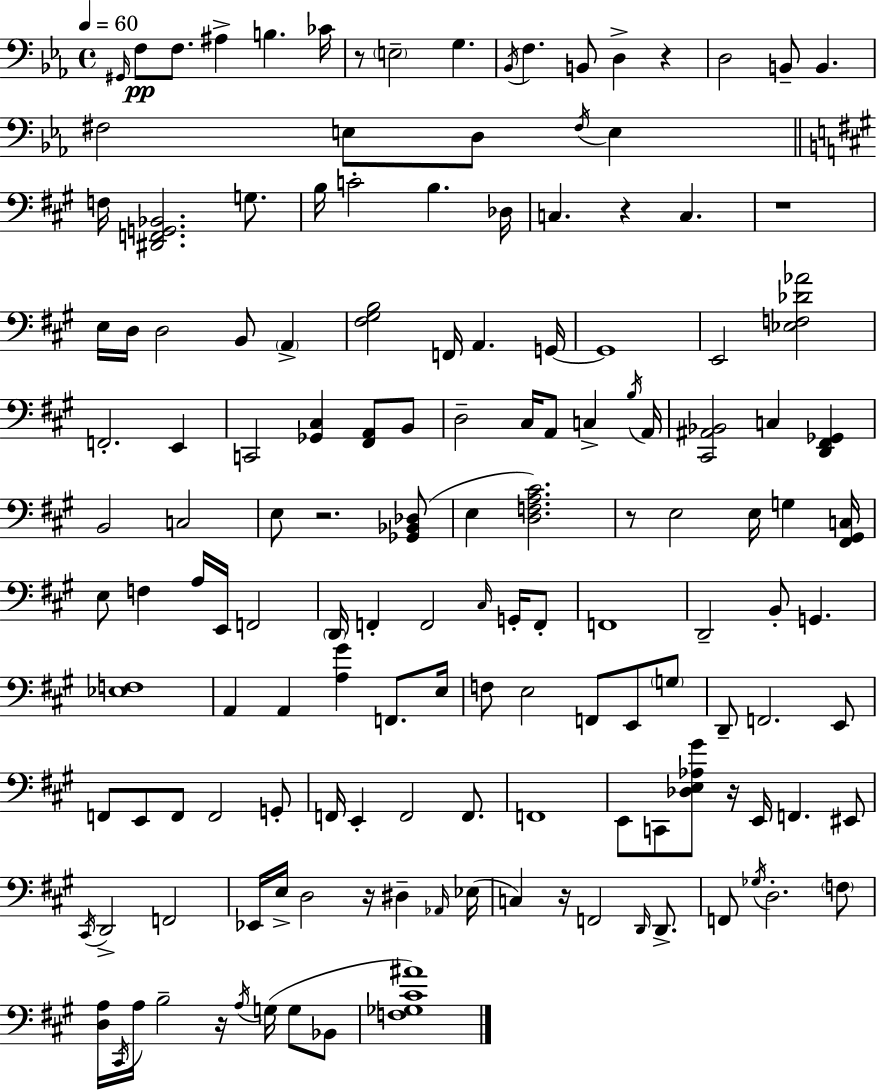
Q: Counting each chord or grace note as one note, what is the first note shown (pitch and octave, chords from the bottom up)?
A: G#2